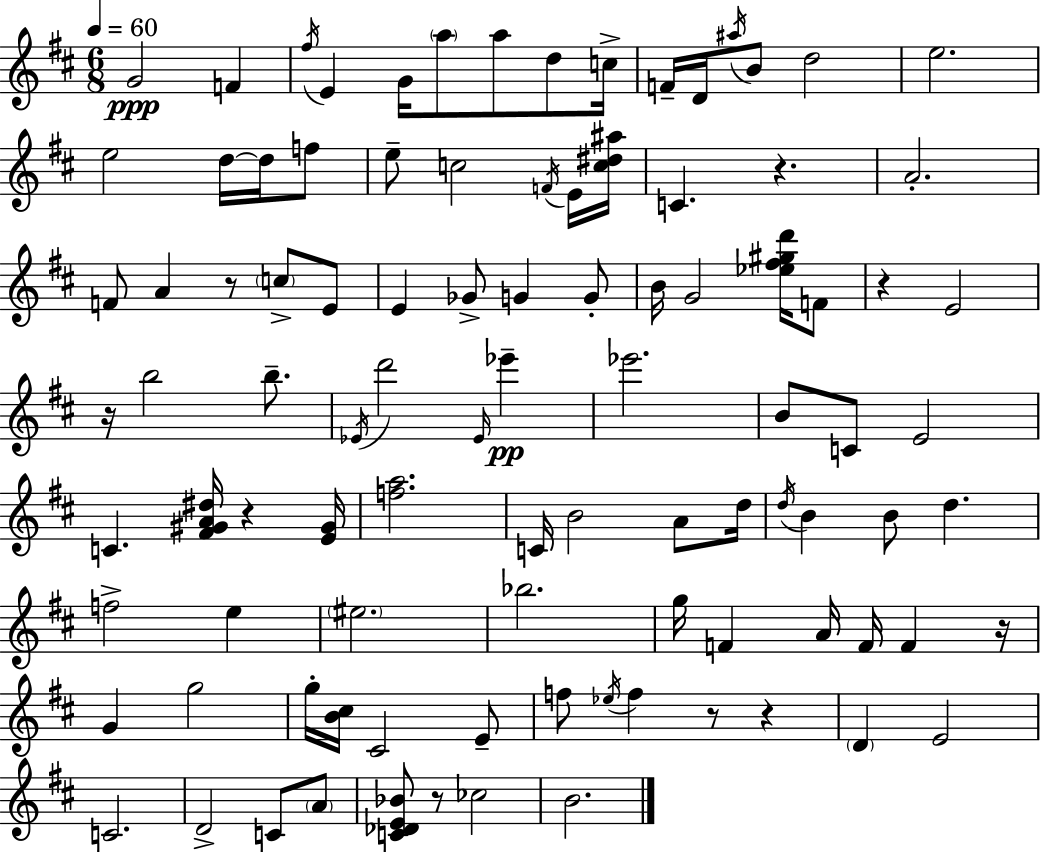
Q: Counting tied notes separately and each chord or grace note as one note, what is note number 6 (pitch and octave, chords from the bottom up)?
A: A5